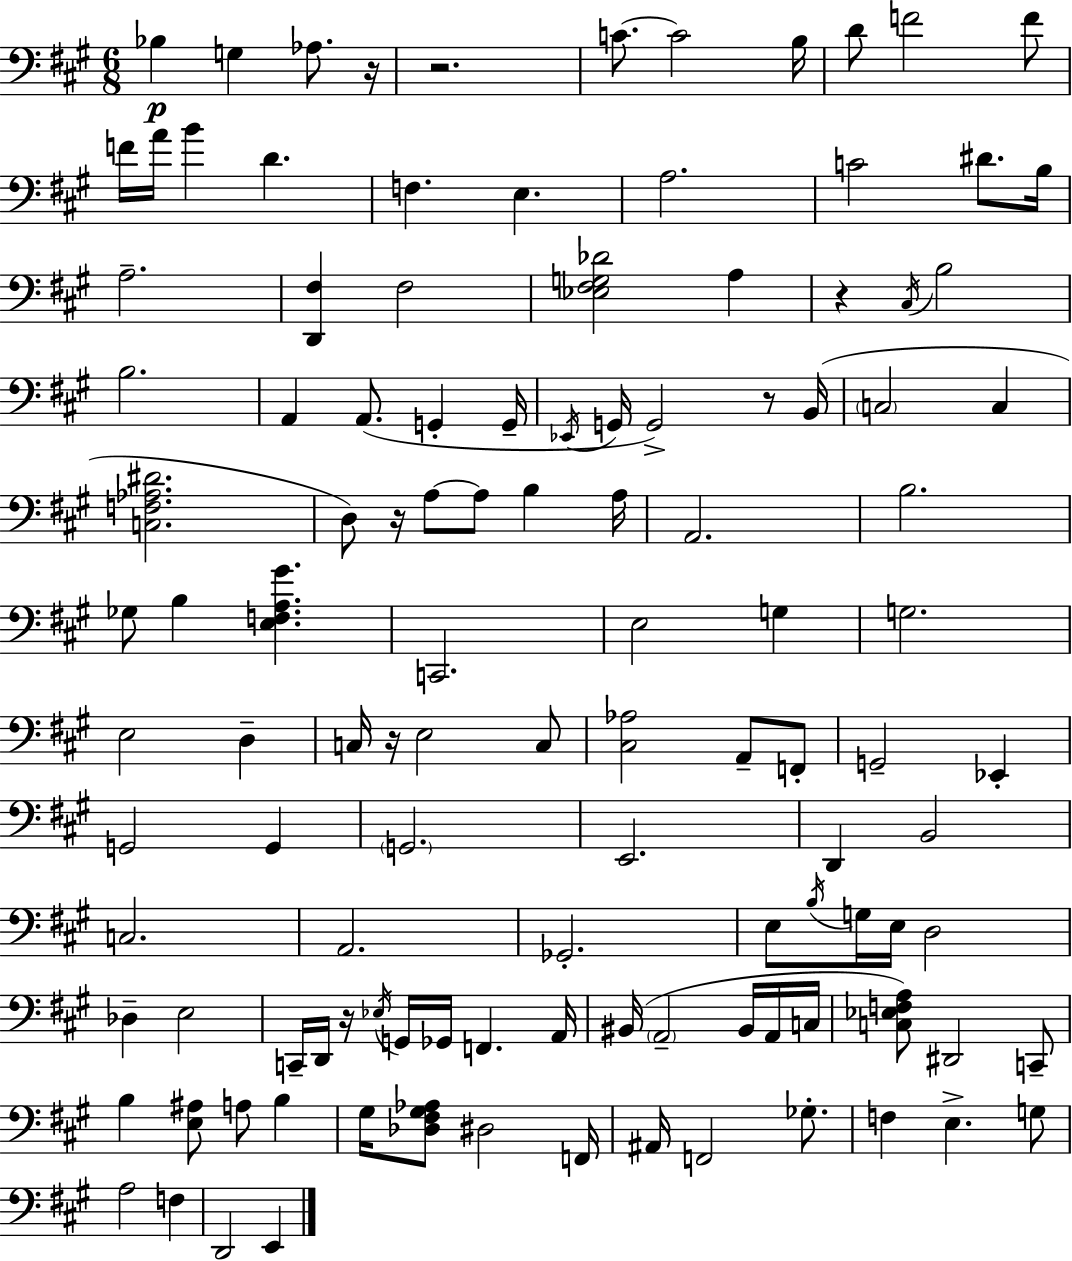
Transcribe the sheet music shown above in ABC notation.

X:1
T:
M:6/8
L:1/8
K:A clef=bass
!p!_B,2 =G,2 _A,3/2 z/2 | z6 | =C3/2- =C4 B,/2 | D =F4 =F |
=F/2 A/2 B2 D3 | =F,3 E,3 | A,6 | =C4 ^D3/2 B,/2 |
!tenuto!A,6 | [D,,F,]2 F,4 | [_E,F,=G,_D]4 A,2 | z2 {/C,/2} B,4 |
B,6 | A,,2 (A,,3/2 .=G,,2 !tenuto!=G,,/2 | {/_E,,/2} =G,,/2 !accent!=G,,4) z (B,,/2 | =C,4 =C,2 |
[=C,=F,_A,^D]6 | D,) z/2 A,- A, B,2 A,/2 | A,,6 | B,6 |
_G, B,2 [E,=F,A,^G]3 | =C,,6 | E,4 =G,2 | =G,6 |
E,4 !tenuto!D,2 | =C,/2 z/2 E,4 =C, | [C,_A,]4 !tenuto!=A,, .=F,, | !tenuto!=G,,4 ._E,,2 |
=G,,4 =G,,2 | =G,,6 | E,,6 | D,,2 B,,4 |
=C,6 | A,,6 | ._G,,6 | E, {/B,/2} =G,/2 E,/2 D,4 |
!tenuto!_D,2 E,4 | !tenuto!=C,,/2 D,,/2 z/2 {/_E,/2} =G,,/2 _G,,/2 =F,,3 A,,/2 | (^B,,/2 !tenuto!A,,4 ^B,,/2 A,,/2 =C,/2 | [=C,_E,=F,A,]) ^D,,4 !tenuto!=C,, |
B,2 [E,^A,] =A, B,2 | G,/2 [_D,F,G,_A,] ^D,4 =F,,/2 | ^A,,/2 =F,,4 ._G,3/2 | =F,2 !accent!E,3 =G, |
A,4 =F,2 | D,,4 E,,2 |]